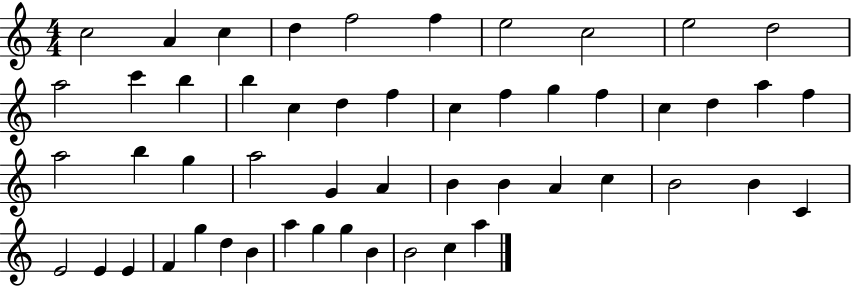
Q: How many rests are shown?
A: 0